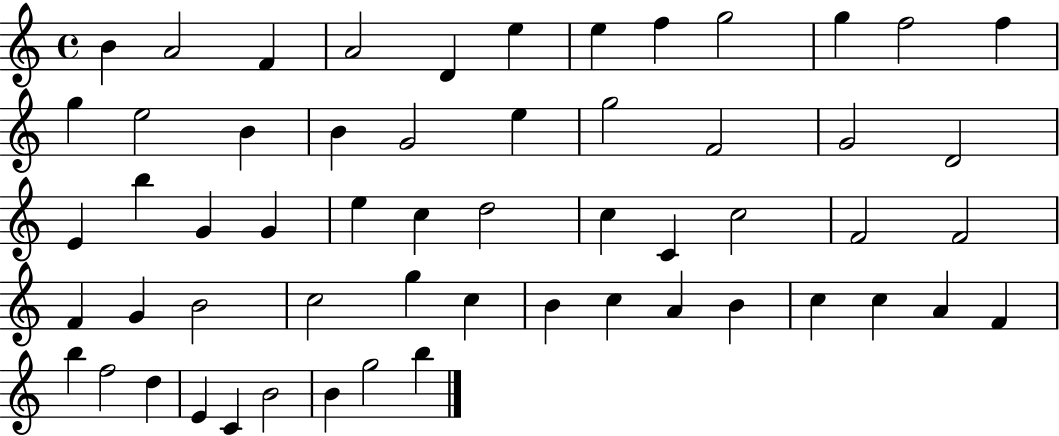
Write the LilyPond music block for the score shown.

{
  \clef treble
  \time 4/4
  \defaultTimeSignature
  \key c \major
  b'4 a'2 f'4 | a'2 d'4 e''4 | e''4 f''4 g''2 | g''4 f''2 f''4 | \break g''4 e''2 b'4 | b'4 g'2 e''4 | g''2 f'2 | g'2 d'2 | \break e'4 b''4 g'4 g'4 | e''4 c''4 d''2 | c''4 c'4 c''2 | f'2 f'2 | \break f'4 g'4 b'2 | c''2 g''4 c''4 | b'4 c''4 a'4 b'4 | c''4 c''4 a'4 f'4 | \break b''4 f''2 d''4 | e'4 c'4 b'2 | b'4 g''2 b''4 | \bar "|."
}